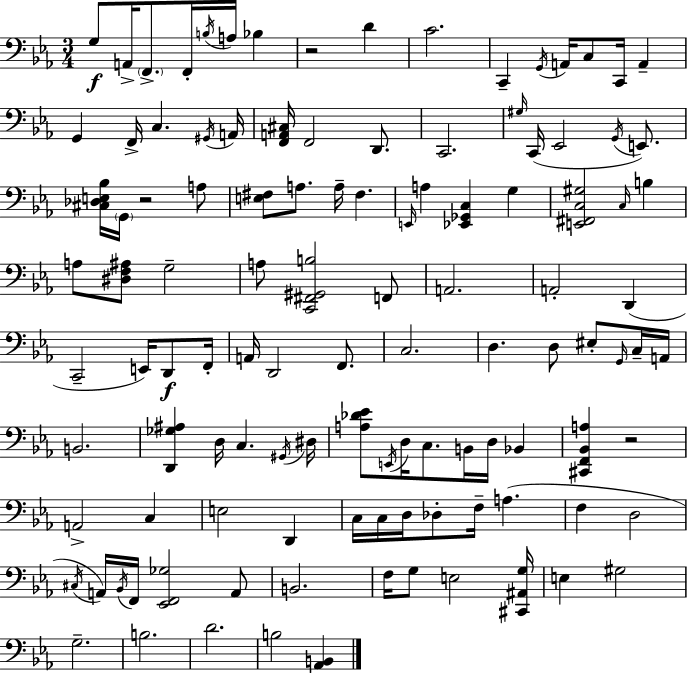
{
  \clef bass
  \numericTimeSignature
  \time 3/4
  \key ees \major
  g8\f a,16-> \parenthesize f,8.-> f,16-. \acciaccatura { b16 } a16 bes4 | r2 d'4 | c'2. | c,4-- \acciaccatura { g,16 } a,16 c8 c,16 a,4-- | \break g,4 f,16-> c4. \acciaccatura { gis,16 } a,16 | <f, a, cis>16 f,2 d,8. | c,2. | \grace { gis16 }( c,16 ees,2 \acciaccatura { g,16 } e,8.) | \break <cis des e bes>16 \parenthesize g,16 r2 a8 | <e fis>8 a8. a16-- fis4. | \grace { e,16 } a4 <ees, ges, c>4 g4 | <e, fis, c gis>2 \grace { c16 } b4 | \break a8 <dis f ais>8 g2-- | a8 <c, fis, gis, b>2 f,8 | a,2. | a,2-. d,4( | \break c,2-- e,16) d,8\f f,16-. | a,16 d,2 f,8. | c2. | d4. d8 eis8-. \grace { g,16 } c16-- a,16 | \break b,2. | <d, ges ais>4 d16 c4. \acciaccatura { gis,16 } dis16 | <a des' ees'>8 \acciaccatura { e,16 } d16 c8. b,16 d16 bes,4 | <cis, f, bes, a>4 r2 | \break a,2-> c4 | e2 d,4 | c16 c16 d16 des8-. f16-- a4.( | f4 d2 | \break \acciaccatura { cis16 } a,16) \acciaccatura { bes,16 } f,16 <ees, f, ges>2 a,8 | b,2. | f16 g8 e2 <cis, ais, g>16 | e4 gis2 | \break g2.-- | b2. | d'2. | b2 <aes, b,>4 | \break \bar "|."
}